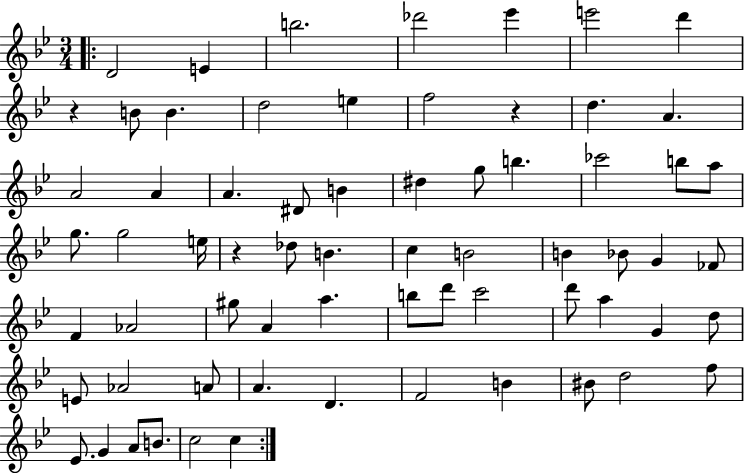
D4/h E4/q B5/h. Db6/h Eb6/q E6/h D6/q R/q B4/e B4/q. D5/h E5/q F5/h R/q D5/q. A4/q. A4/h A4/q A4/q. D#4/e B4/q D#5/q G5/e B5/q. Cb6/h B5/e A5/e G5/e. G5/h E5/s R/q Db5/e B4/q. C5/q B4/h B4/q Bb4/e G4/q Fb4/e F4/q Ab4/h G#5/e A4/q A5/q. B5/e D6/e C6/h D6/e A5/q G4/q D5/e E4/e Ab4/h A4/e A4/q. D4/q. F4/h B4/q B#4/e D5/h F5/e Eb4/e. G4/q A4/e B4/e. C5/h C5/q